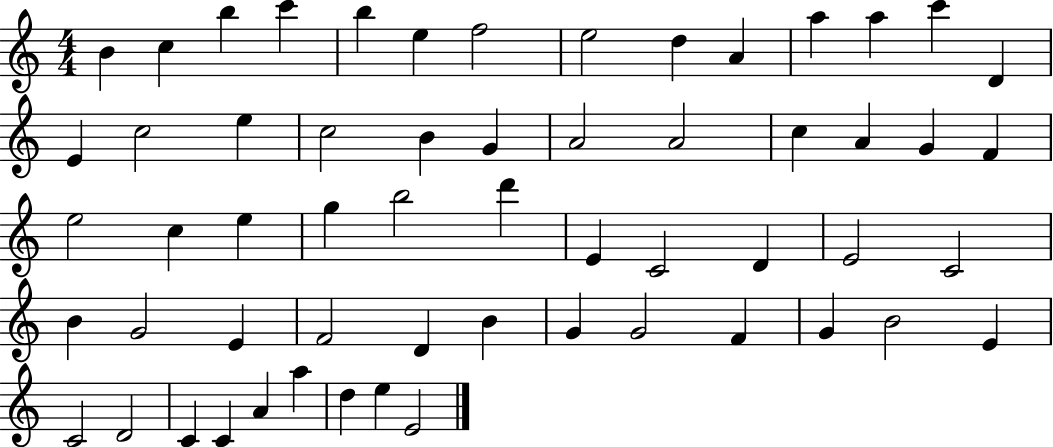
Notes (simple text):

B4/q C5/q B5/q C6/q B5/q E5/q F5/h E5/h D5/q A4/q A5/q A5/q C6/q D4/q E4/q C5/h E5/q C5/h B4/q G4/q A4/h A4/h C5/q A4/q G4/q F4/q E5/h C5/q E5/q G5/q B5/h D6/q E4/q C4/h D4/q E4/h C4/h B4/q G4/h E4/q F4/h D4/q B4/q G4/q G4/h F4/q G4/q B4/h E4/q C4/h D4/h C4/q C4/q A4/q A5/q D5/q E5/q E4/h